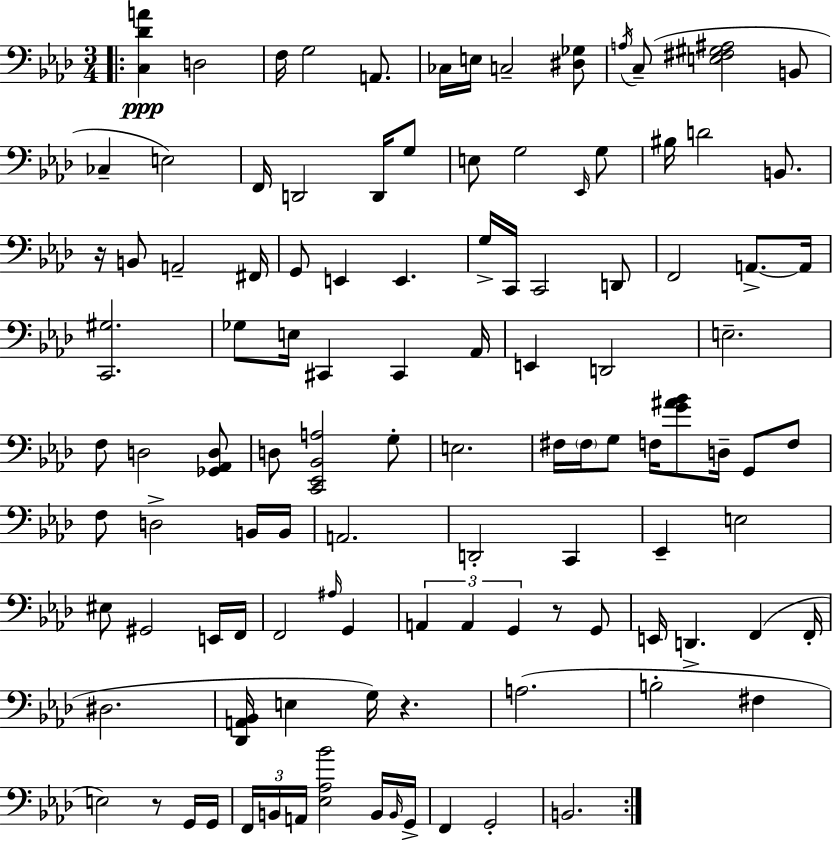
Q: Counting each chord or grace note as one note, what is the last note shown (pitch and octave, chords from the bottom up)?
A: B2